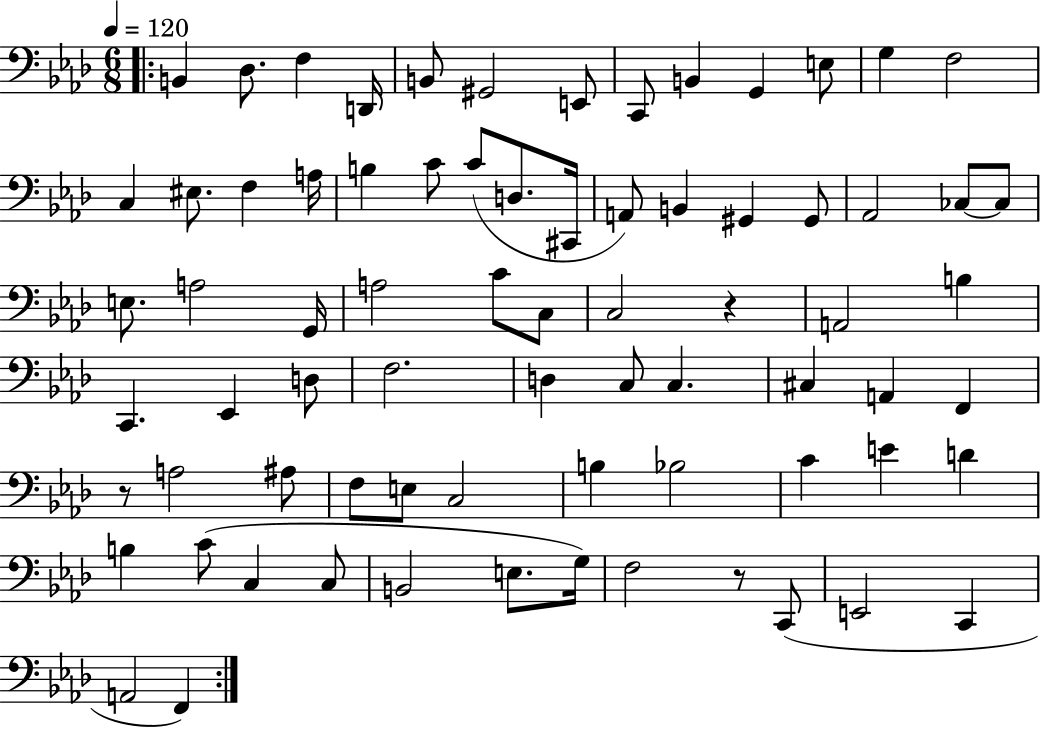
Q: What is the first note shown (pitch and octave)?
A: B2